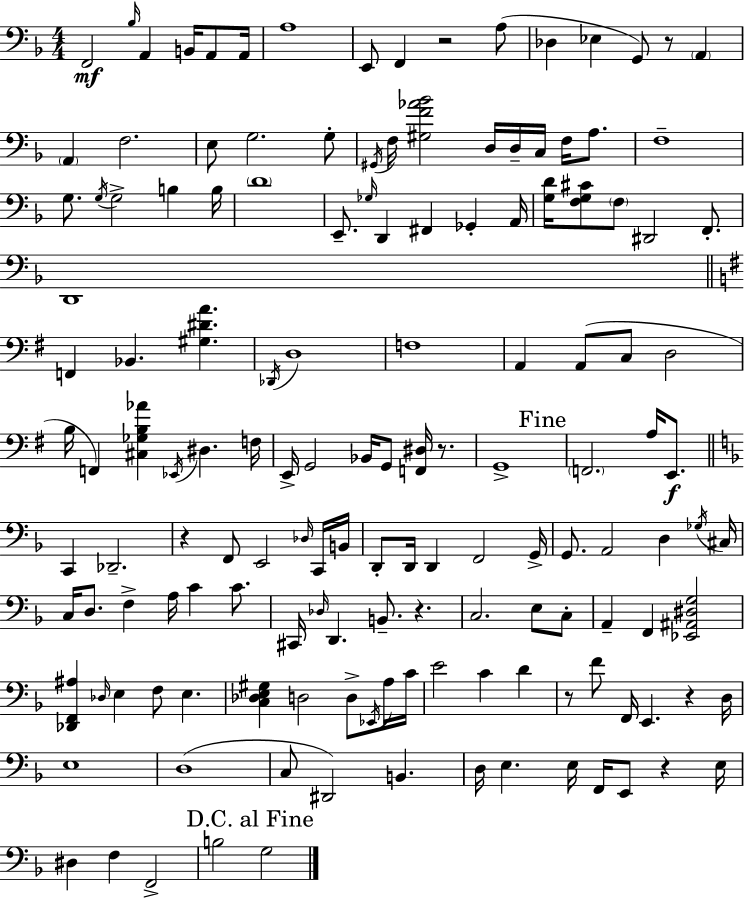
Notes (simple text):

F2/h {Bb3/s} A2/q B2/s A2/e A2/s A3/w E2/e F2/q R/h A3/e Db3/q Eb3/q G2/e R/e A2/q A2/q F3/h. E3/e G3/h. G3/e {G#2/s} F3/s [G#3,F4,Ab4,Bb4]/h D3/s D3/s C3/s F3/s A3/e. F3/w G3/e. {G3/s} G3/h B3/q B3/s D4/w E2/e. {Gb3/s} D2/q F#2/q Gb2/q A2/s [G3,D4]/s [F3,G3,C#4]/e F3/e D#2/h F2/e. D2/w F2/q Bb2/q. [G#3,D#4,A4]/q. {Db2/s} D3/w F3/w A2/q A2/e C3/e D3/h B3/s F2/q [C#3,Gb3,B3,Ab4]/q {Eb2/s} D#3/q. F3/s E2/s G2/h Bb2/s G2/e [F2,D#3]/s R/e. G2/w F2/h. A3/s E2/e. C2/q Db2/h. R/q F2/e E2/h {Db3/s} C2/s B2/s D2/e D2/s D2/q F2/h G2/s G2/e. A2/h D3/q {Gb3/s} C#3/s C3/s D3/e. F3/q A3/s C4/q C4/e. C#2/s {Db3/s} D2/q. B2/e. R/q. C3/h. E3/e C3/e A2/q F2/q [Eb2,A#2,D#3,G3]/h [Db2,F2,A#3]/q {Db3/s} E3/q F3/e E3/q. [C3,Db3,E3,G#3]/q D3/h D3/e {Eb2/s} A3/s C4/s E4/h C4/q D4/q R/e F4/e F2/s E2/q. R/q D3/s E3/w D3/w C3/e D#2/h B2/q. D3/s E3/q. E3/s F2/s E2/e R/q E3/s D#3/q F3/q F2/h B3/h G3/h